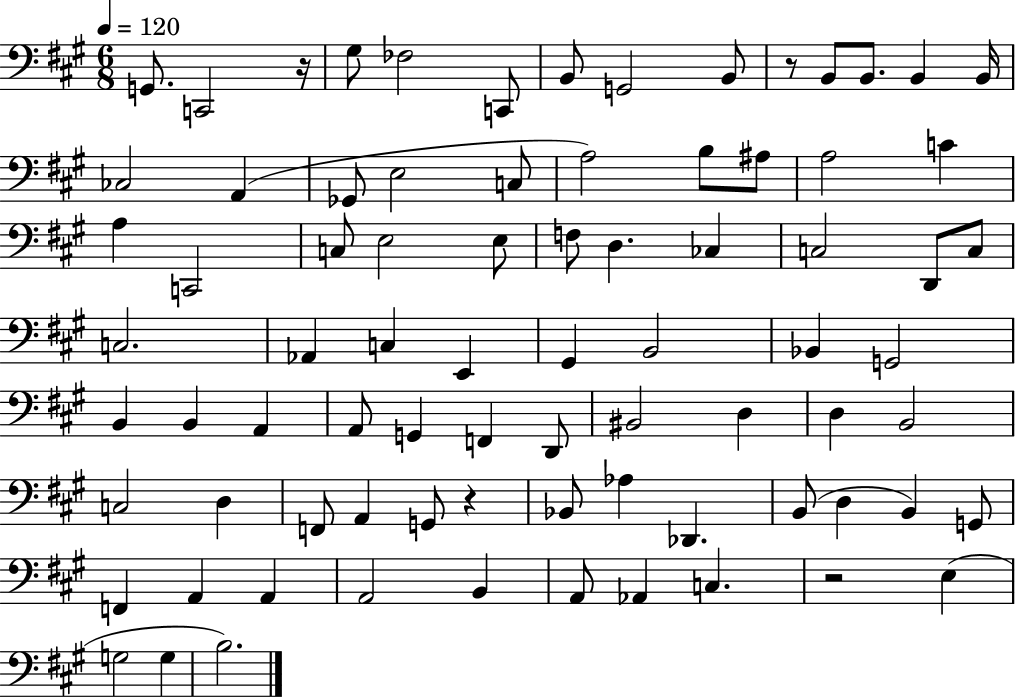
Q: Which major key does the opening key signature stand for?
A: A major